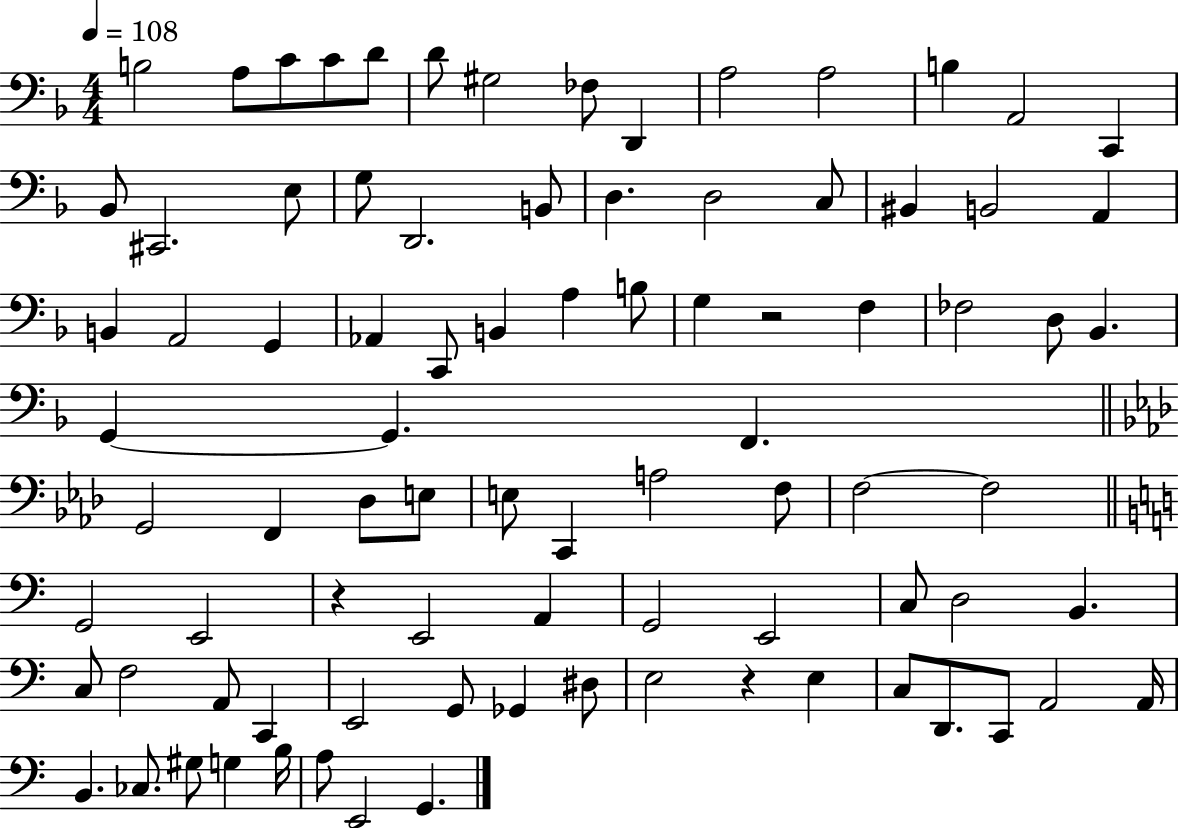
X:1
T:
M:4/4
L:1/8
Q:1/4=108
K:F clef=bass
=B,4 A, C C D | D ^G,4 _F, D,,2 | A,4 A,4 | =B,2 A,,4 C,,2 |
B,, ^C,,6 E, | G, D,,6 =B,, | D,3 D,4 C, | ^B,,2 =B,,4 A,,2 |
=B,,2 A,,4 G,,2 | _A,,2 C,, =B,,2 =A,2 =B, | G,2 z4 F,2 | _F,4 D, B,,3 |
G,,2- G,,3 F,,3 ||
K:Fm clef=bass
G,,4 F,,2 D, =E, | =E, C,,2 =A,4 F, | F,4- F,4 ||
K:C clef=bass
G,,4 E,,4 | z2 E,,4 A,,2 | G,,4 E,,4 | C, D,4 B,,3 |
C, F,4 A,, C,,2 | E,,4 G,, _G,,2 ^D, | E,4 z2 E,2 | C, D,,3/2 C,, A,,4 A,,/2 |
B,,3 _C,3/2 ^G, =G,2 B,/2 | A, E,,4 G,,3 |]